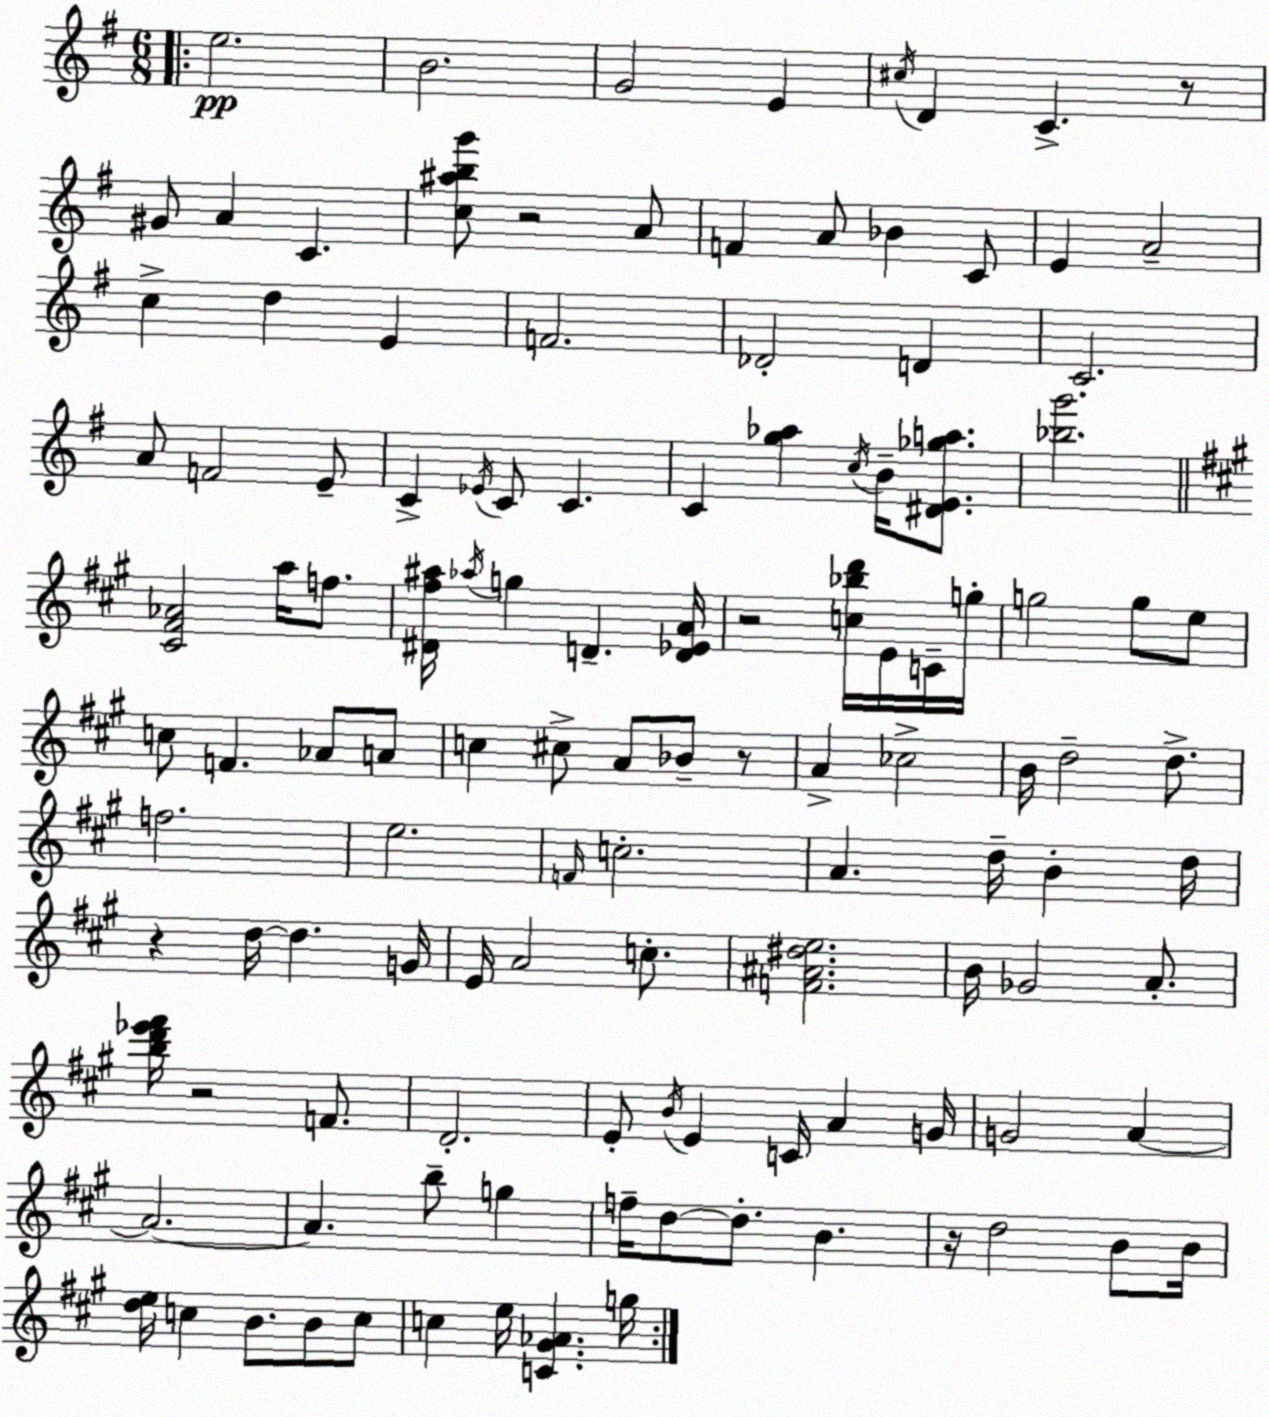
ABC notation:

X:1
T:
M:6/8
L:1/8
K:Em
|: !pp!e6 | B6 | G4 E2 | {/^c/2} D2 !accent!=C3 z |
^G A2 C3 | [c^abg'] z4 =A | =F2 A _B2 C | E2 !tenuto!A4 |
!accent!c2 d2 E2 | =F6 | ._D4 =D2 | C6 |
A =F4 !tenuto!E | !accent!C2 {/_E/2} C C3 | C2 [g_a]2 {/c/2} !tenuto!B/2 [^DE_g=a]3/2 | [_bg']6 ||
K:A
[CF_A]4 =a/2 =f3/2 | [^Df^a]/2 {/_a/2} =g2 !tenuto!=D3 [=D_E=A]/2 | z4 [=c_bd']/2 E/2 !tenuto!=C/2 .=g/2 | =g4 =g e |
=c =F3 _A =A | =c2 !accent!^c A !tenuto!_B z | !accent!A2 !accent!_c4 | B/2 !tenuto!d4 !accent!d3/2 |
=f6 | e6 | {=F/2} .=c6 | A3 !tenuto!d/2 .B2 d/2 |
z2 d/2- d3 =G/2 | E/2 A4 .=c3/2 | [=F^A^de]6 | B/2 _G4 .A3/2 |
[bd'_e'f']/2 z4 =F3/2 | .D6 | .E {/B/2} E2 =C/2 A2 =G/2 | =G4 A2- |
A6- | A3 !tenuto!b =g2 | !tenuto!=f/2 d- .d3/2 B3 | z/2 d4 B B/2 |
[de]/2 =c2 B3/2 B =c | =c2 e/2 [=CG_A]3 =g/2 :|